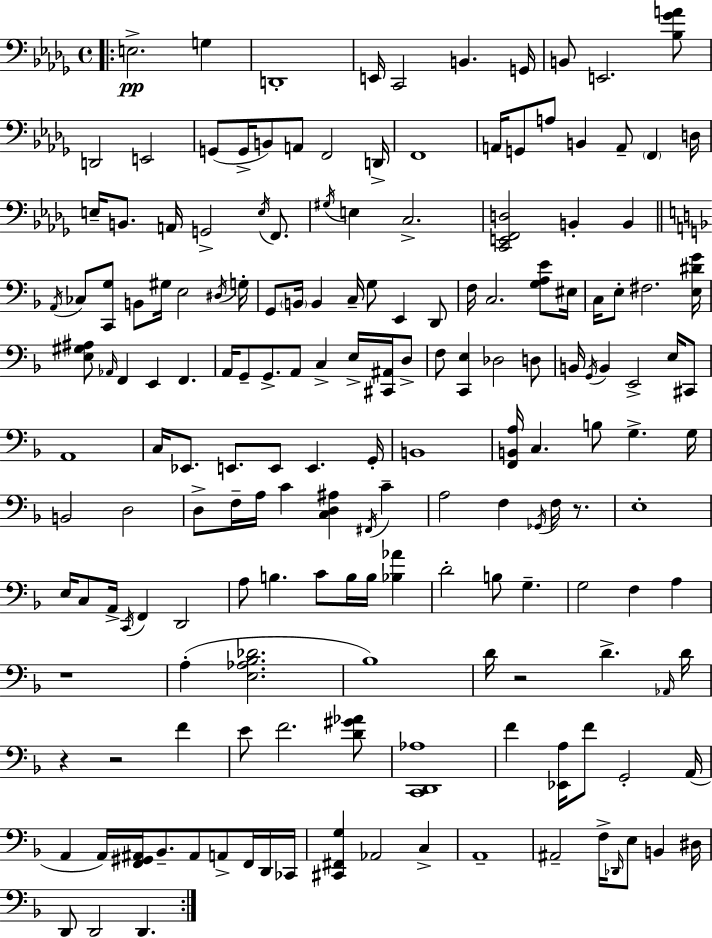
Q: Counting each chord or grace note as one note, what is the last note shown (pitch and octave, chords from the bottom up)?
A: D2